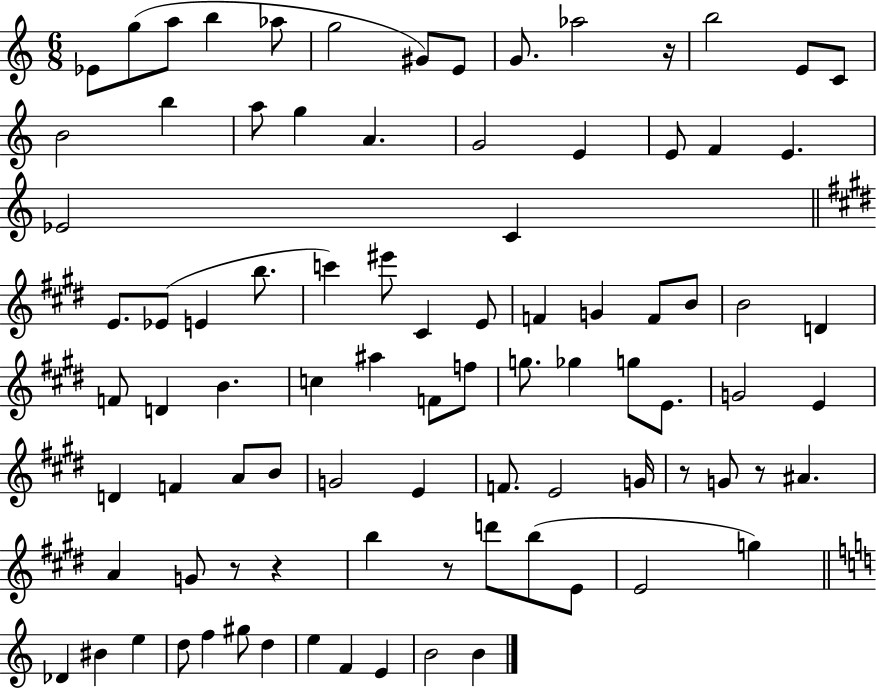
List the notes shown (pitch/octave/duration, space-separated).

Eb4/e G5/e A5/e B5/q Ab5/e G5/h G#4/e E4/e G4/e. Ab5/h R/s B5/h E4/e C4/e B4/h B5/q A5/e G5/q A4/q. G4/h E4/q E4/e F4/q E4/q. Eb4/h C4/q E4/e. Eb4/e E4/q B5/e. C6/q E#6/e C#4/q E4/e F4/q G4/q F4/e B4/e B4/h D4/q F4/e D4/q B4/q. C5/q A#5/q F4/e F5/e G5/e. Gb5/q G5/e E4/e. G4/h E4/q D4/q F4/q A4/e B4/e G4/h E4/q F4/e. E4/h G4/s R/e G4/e R/e A#4/q. A4/q G4/e R/e R/q B5/q R/e D6/e B5/e E4/e E4/h G5/q Db4/q B#4/q E5/q D5/e F5/q G#5/e D5/q E5/q F4/q E4/q B4/h B4/q